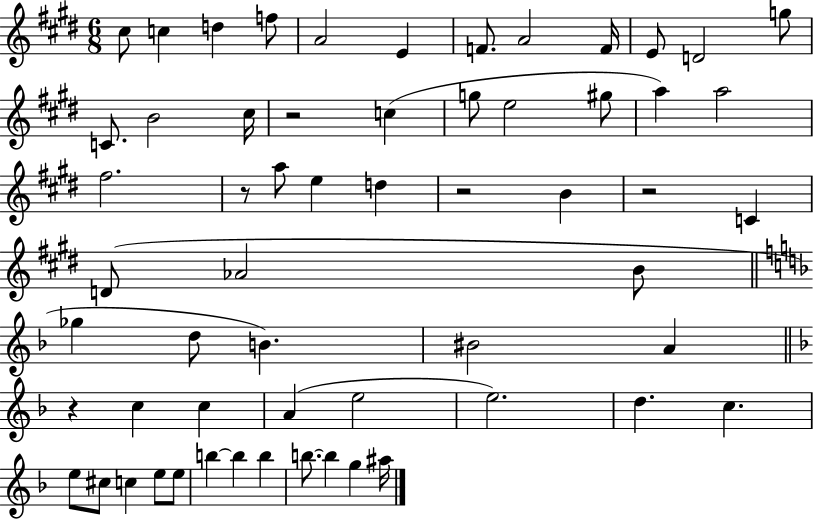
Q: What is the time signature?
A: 6/8